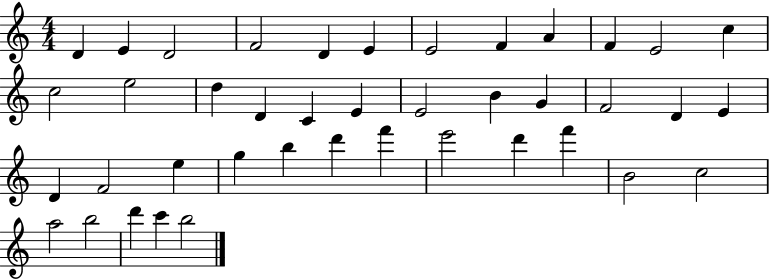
D4/q E4/q D4/h F4/h D4/q E4/q E4/h F4/q A4/q F4/q E4/h C5/q C5/h E5/h D5/q D4/q C4/q E4/q E4/h B4/q G4/q F4/h D4/q E4/q D4/q F4/h E5/q G5/q B5/q D6/q F6/q E6/h D6/q F6/q B4/h C5/h A5/h B5/h D6/q C6/q B5/h